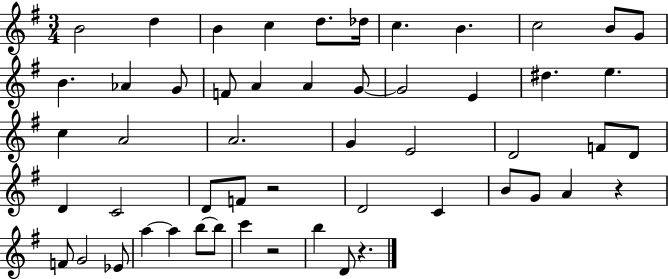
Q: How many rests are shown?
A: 4